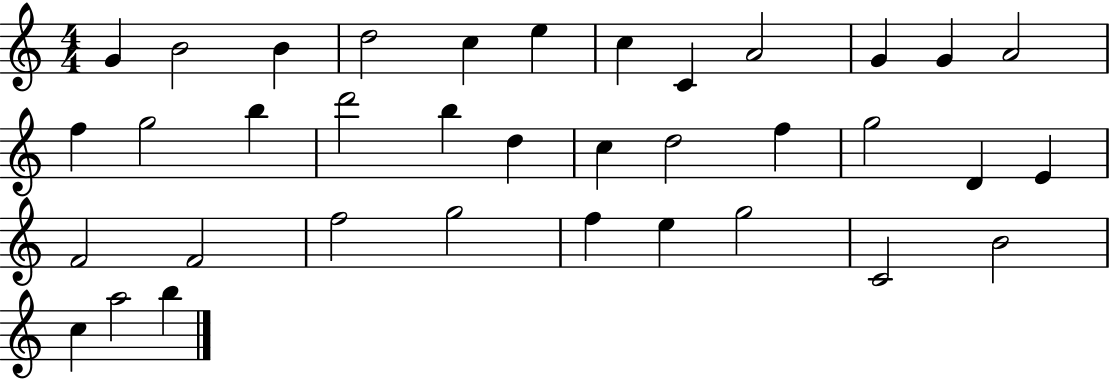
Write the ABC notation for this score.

X:1
T:
M:4/4
L:1/8
K:C
G2 B4 B2 | d4 c2 e2 | c2 C2 A4 | G2 G2 A4 |
f2 g4 b2 | d'4 b2 d2 | c2 d4 f2 | g4 D2 E2 |
F4 F4 | f4 g4 | f2 e2 g4 | C4 B4 |
c2 a4 b2 |]